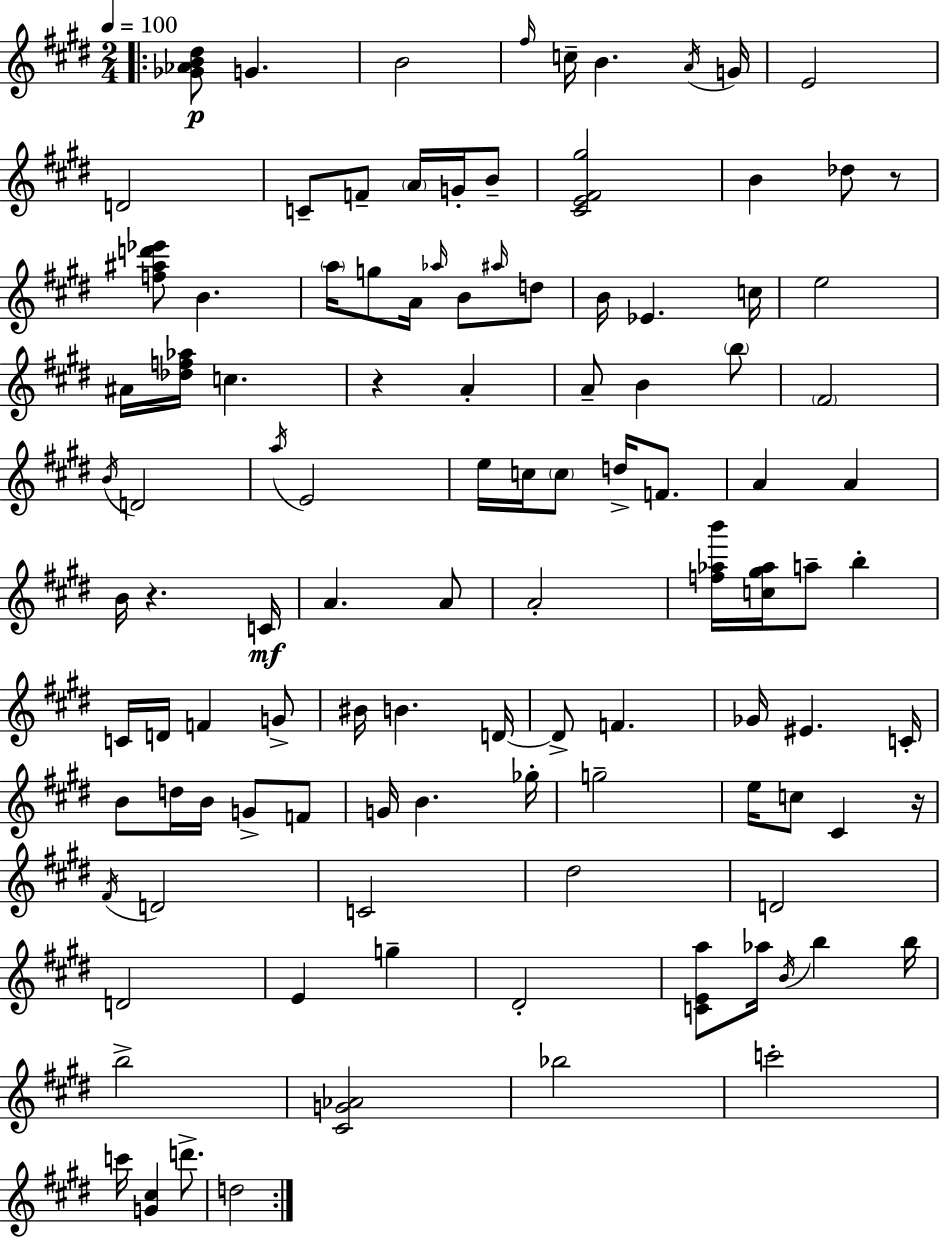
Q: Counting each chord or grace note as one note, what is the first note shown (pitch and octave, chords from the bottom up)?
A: [Gb4,Ab4,B4,D#5]